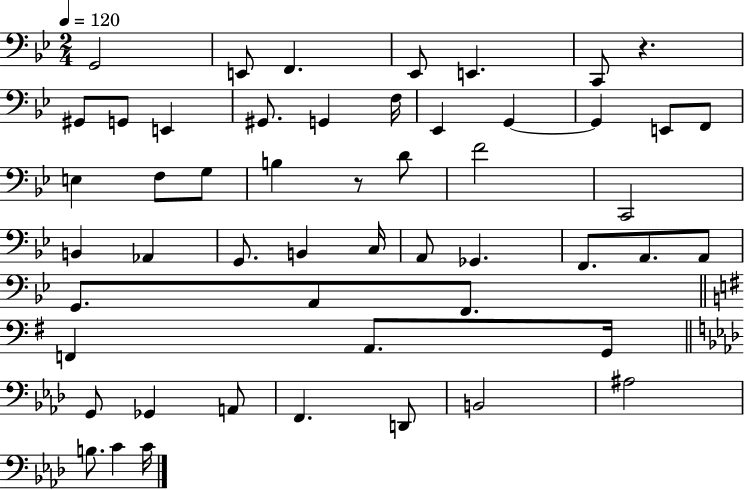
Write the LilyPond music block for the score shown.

{
  \clef bass
  \numericTimeSignature
  \time 2/4
  \key bes \major
  \tempo 4 = 120
  g,2 | e,8 f,4. | ees,8 e,4. | c,8 r4. | \break gis,8 g,8 e,4 | gis,8. g,4 f16 | ees,4 g,4~ | g,4 e,8 f,8 | \break e4 f8 g8 | b4 r8 d'8 | f'2 | c,2 | \break b,4 aes,4 | g,8. b,4 c16 | a,8 ges,4. | f,8. a,8. a,8 | \break g,8. a,8 f,8. | \bar "||" \break \key e \minor f,4 a,8. g,16 | \bar "||" \break \key aes \major g,8 ges,4 a,8 | f,4. d,8 | b,2 | ais2 | \break b8. c'4 c'16 | \bar "|."
}